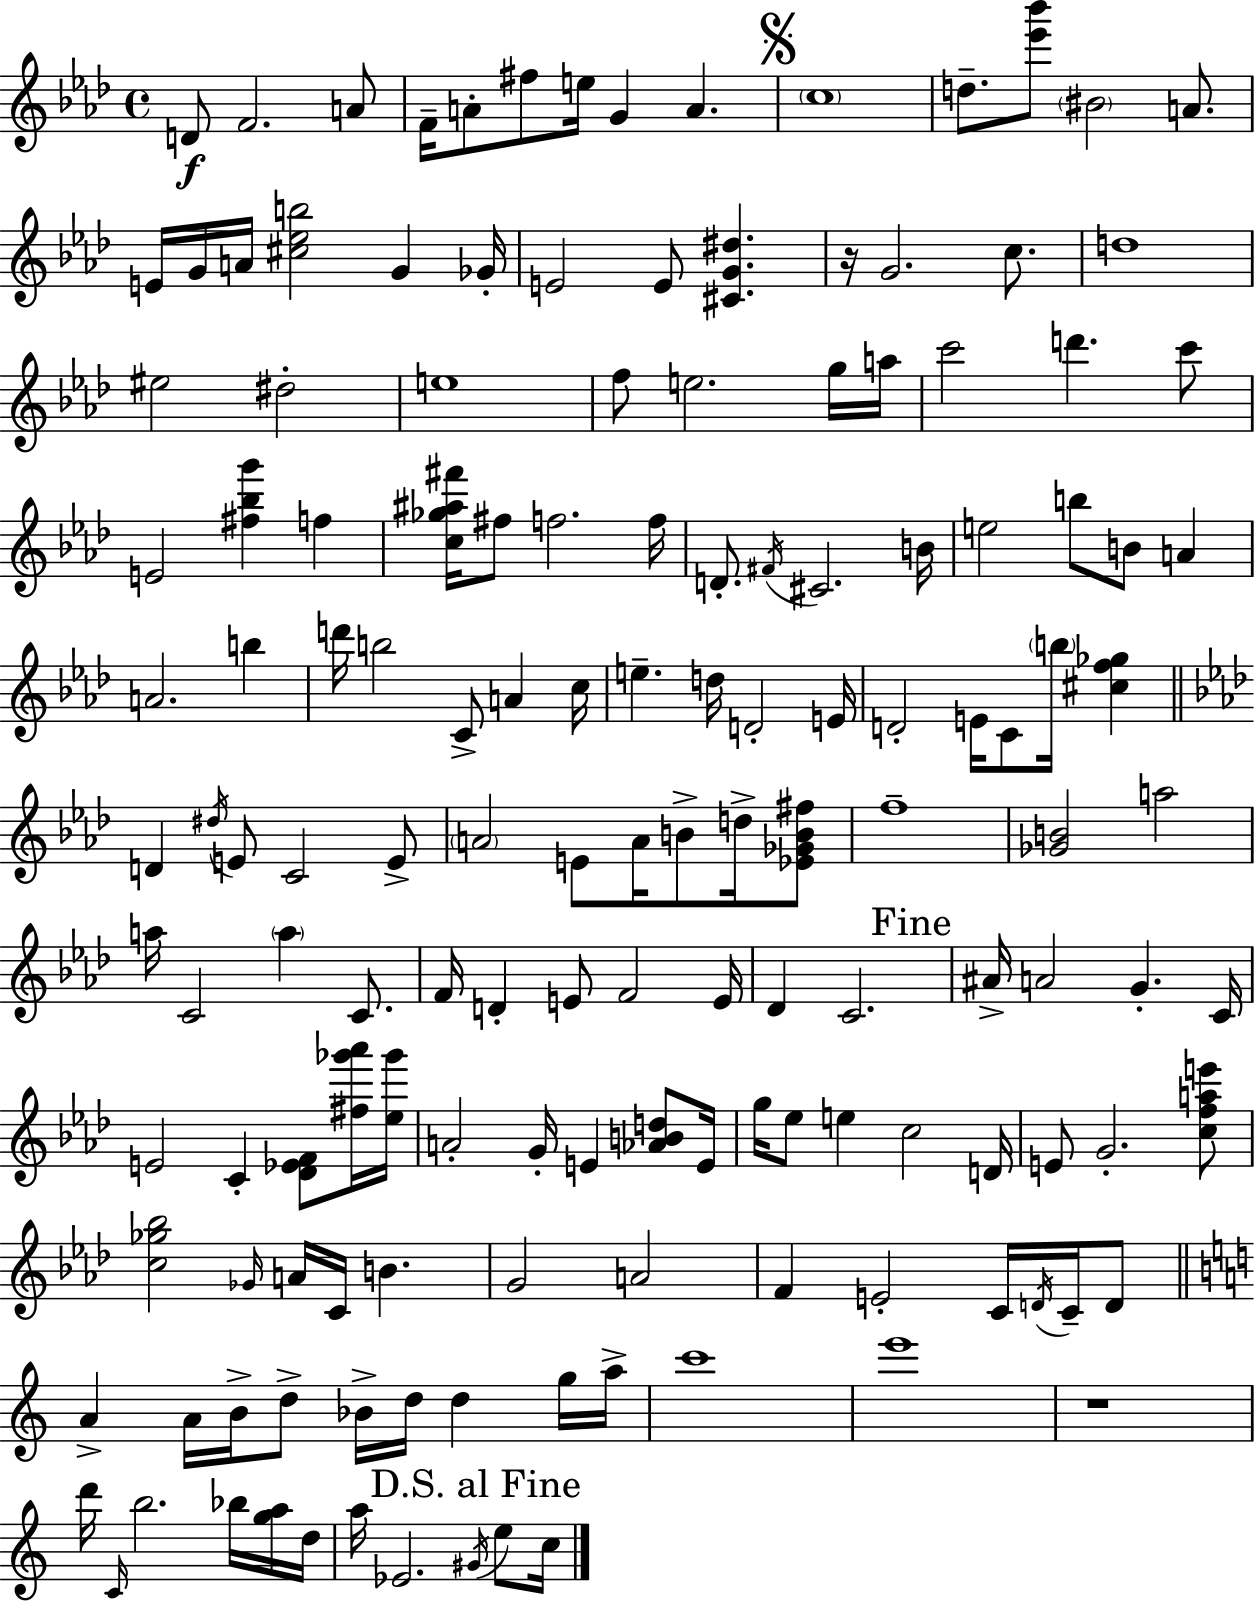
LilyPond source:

{
  \clef treble
  \time 4/4
  \defaultTimeSignature
  \key aes \major
  d'8\f f'2. a'8 | f'16-- a'8-. fis''8 e''16 g'4 a'4. | \mark \markup { \musicglyph "scripts.segno" } \parenthesize c''1 | d''8.-- <ees''' bes'''>8 \parenthesize bis'2 a'8. | \break e'16 g'16 a'16 <cis'' ees'' b''>2 g'4 ges'16-. | e'2 e'8 <cis' g' dis''>4. | r16 g'2. c''8. | d''1 | \break eis''2 dis''2-. | e''1 | f''8 e''2. g''16 a''16 | c'''2 d'''4. c'''8 | \break e'2 <fis'' bes'' g'''>4 f''4 | <c'' ges'' ais'' fis'''>16 fis''8 f''2. f''16 | d'8.-. \acciaccatura { fis'16 } cis'2. b'16 | e''2 b''8 b'8 a'4 | \break a'2. b''4 | d'''16 b''2 c'8-> a'4 c''16 | e''4.-- d''16 d'2-. e'16 | d'2-. e'16 c'8 \parenthesize b''16 <cis'' f'' ges''>4 | \break \bar "||" \break \key f \minor d'4 \acciaccatura { dis''16 } e'8 c'2 e'8-> | \parenthesize a'2 e'8 a'16 b'8-> d''16-> <ees' ges' b' fis''>8 | f''1-- | <ges' b'>2 a''2 | \break a''16 c'2 \parenthesize a''4 c'8. | f'16 d'4-. e'8 f'2 e'16 | des'4 c'2. | \once \override Score.RehearsalMark.break-visibility = #begin-of-line-invisible \once \override Score.RehearsalMark.self-alignment-X = #RIGHT \mark "Fine" ais'16-> a'2 g'4.-. c'16 | \break e'2 c'4-. <des' ees' f'>8 <fis'' ges''' aes'''>16 <ees'' ges'''>16 | a'2-. g'16-. e'4 <aes' b' d''>8 e'16 | g''16 ees''8 e''4 c''2 d'16 | e'8 g'2.-. <c'' f'' a'' e'''>8 | \break <c'' ges'' bes''>2 \grace { ges'16 } a'16 c'16 b'4. | g'2 a'2 | f'4 e'2-. c'16 \acciaccatura { d'16 } c'16-- d'8 | \bar "||" \break \key c \major a'4-> a'16 b'16-> d''8-> bes'16-> d''16 d''4 g''16 a''16-> | c'''1 | e'''1 | r1 | \break d'''16 \grace { c'16 } b''2. bes''16 <g'' a''>16 d''16 | a''16 ees'2. \acciaccatura { gis'16 } e''8 c''16 | \once \override Score.RehearsalMark.break-visibility = #begin-of-line-invisible \once \override Score.RehearsalMark.self-alignment-X = #RIGHT \mark "D.S. al Fine" \bar "|."
}